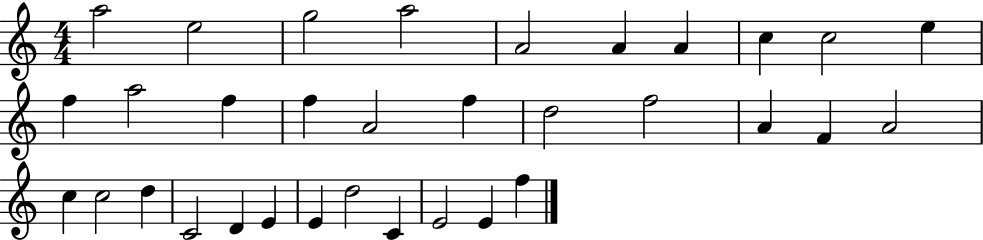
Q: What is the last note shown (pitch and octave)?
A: F5